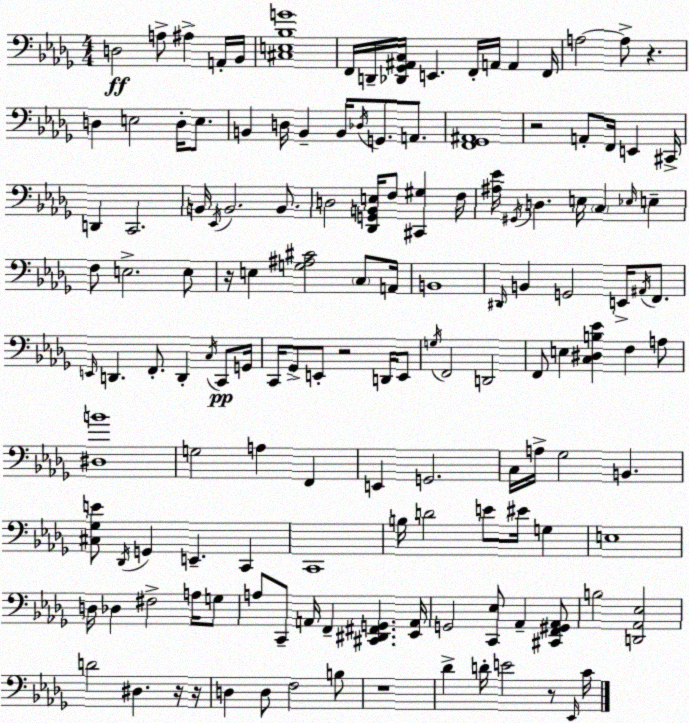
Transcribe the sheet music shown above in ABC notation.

X:1
T:
M:4/4
L:1/8
K:Bbm clef=bass
!ff!=D,4 !accent!=A, !accent!^A,2 .=A,,/2 B,,/2 | [^C,=E,B,=G]8 | F,,/2 !tenuto!=D,,/2 [_D,,G,,^A,,C,]/2 =E,,3 .F,,/2 =A,,/2 =A,,2 F,,/2 | =A,4- !accent!=A, z3 |
=D,2 =E,4 .=D,/2 =E,3/2 | =B,,2 =D,/2 !tenuto!=B,,2 =B,,/2 {/_D,/2} =G,,3/2 =A,,3/2 | [F,,G,,^A,,]8 | z4 .=A,, F,,/2 =E,,2 !accent!^C,,/2 |
=D,,2 C,,6 | =B,,/2 {/E,,/2} =B,,6 =B,,3/2 | =D,4 [_D,,=G,,=B,,=E,]/2 F, [^C,,^G,]2 F,/2 | [^A,E]/2 {/^G,,/2} =D,3 =E,/2 C,2 {_E,/2} !tenuto!=E,2 |
F, !accent!=E,6 =E, | z/2 =E,2 [=G,^A,^C]4 =C, =A,,/2 | =B,,8 | {^D,,/2} =B,,2 =G,,4 !accent!=E,,/2 {/^A,,/2} F,,3/2 |
{=E,,/2} =D,,3 .F,,3/2 .=D,,2 {/C,/2} !pp!C,, =G,,/2 | C,,/2 !accent!G,, .=E,, z4 =D,,/2 =E,, | {/=G,/2} F,,4 =D,,4 | F,, =E,2 [C,^D,=B,_E]2 F,2 =A, |
[^D,=B]8 | =G,4 =A,2 F,,2 | =E,,2 =G,,6 | C,/2 !accent!=A,/2 G,4 =B,,3 |
[^C,G,=E] {/D,,/2} =G,,2 !tenuto!=E,,3 =C,,2 | C,,8 | =B,/2 =D4 =E ^E/2 =G,2 | =E,8 |
=D,/2 _D,2 !accent!^F,4 =A,/2 =G, | =A, !tenuto!C,, =A,,/2 !tenuto!F,,2 [^C,,^D,,^F,,=G,,]3 [E,,=A,,]/2 | =G,,4 [C,,E,] !tenuto!A,,2 [^C,,F,,^G,,A,,] | =B,4 [=D,,A,,E,]4 |
=D4 ^D,3 z/2 z/2 | =D,2 =D, F,4 =B, | z8 | !accent!D2 .=D/2 =E4 z {_E,,/2} C/2 |]